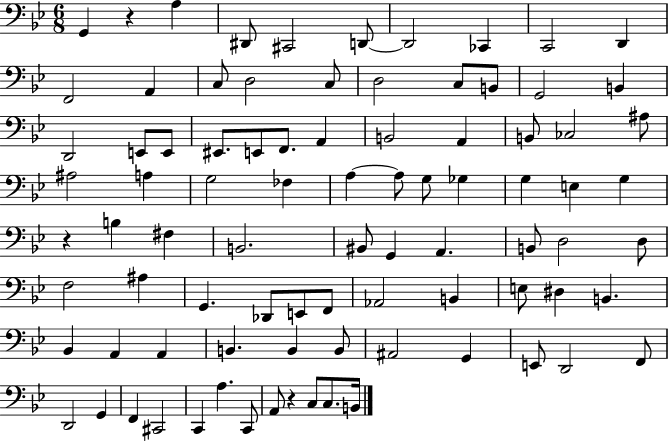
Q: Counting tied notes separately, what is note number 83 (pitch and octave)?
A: C3